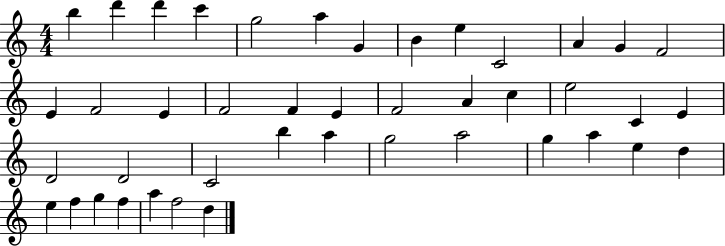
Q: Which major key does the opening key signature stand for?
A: C major